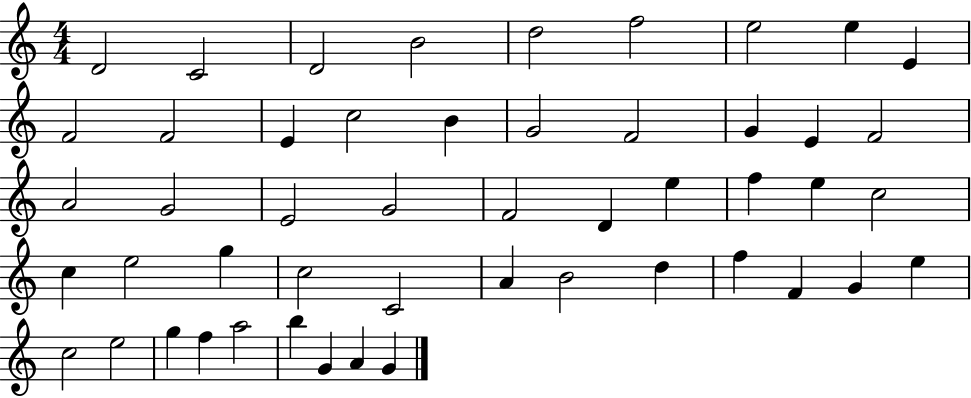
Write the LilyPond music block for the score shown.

{
  \clef treble
  \numericTimeSignature
  \time 4/4
  \key c \major
  d'2 c'2 | d'2 b'2 | d''2 f''2 | e''2 e''4 e'4 | \break f'2 f'2 | e'4 c''2 b'4 | g'2 f'2 | g'4 e'4 f'2 | \break a'2 g'2 | e'2 g'2 | f'2 d'4 e''4 | f''4 e''4 c''2 | \break c''4 e''2 g''4 | c''2 c'2 | a'4 b'2 d''4 | f''4 f'4 g'4 e''4 | \break c''2 e''2 | g''4 f''4 a''2 | b''4 g'4 a'4 g'4 | \bar "|."
}